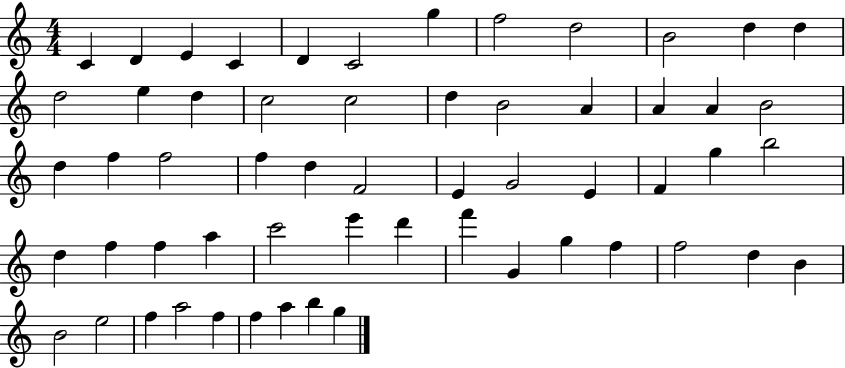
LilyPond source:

{
  \clef treble
  \numericTimeSignature
  \time 4/4
  \key c \major
  c'4 d'4 e'4 c'4 | d'4 c'2 g''4 | f''2 d''2 | b'2 d''4 d''4 | \break d''2 e''4 d''4 | c''2 c''2 | d''4 b'2 a'4 | a'4 a'4 b'2 | \break d''4 f''4 f''2 | f''4 d''4 f'2 | e'4 g'2 e'4 | f'4 g''4 b''2 | \break d''4 f''4 f''4 a''4 | c'''2 e'''4 d'''4 | f'''4 g'4 g''4 f''4 | f''2 d''4 b'4 | \break b'2 e''2 | f''4 a''2 f''4 | f''4 a''4 b''4 g''4 | \bar "|."
}